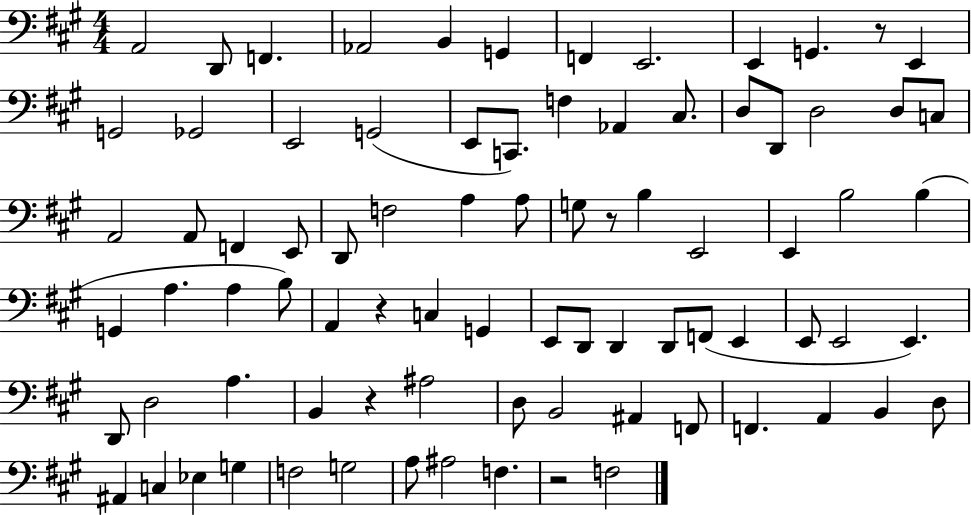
A2/h D2/e F2/q. Ab2/h B2/q G2/q F2/q E2/h. E2/q G2/q. R/e E2/q G2/h Gb2/h E2/h G2/h E2/e C2/e. F3/q Ab2/q C#3/e. D3/e D2/e D3/h D3/e C3/e A2/h A2/e F2/q E2/e D2/e F3/h A3/q A3/e G3/e R/e B3/q E2/h E2/q B3/h B3/q G2/q A3/q. A3/q B3/e A2/q R/q C3/q G2/q E2/e D2/e D2/q D2/e F2/e E2/q E2/e E2/h E2/q. D2/e D3/h A3/q. B2/q R/q A#3/h D3/e B2/h A#2/q F2/e F2/q. A2/q B2/q D3/e A#2/q C3/q Eb3/q G3/q F3/h G3/h A3/e A#3/h F3/q. R/h F3/h